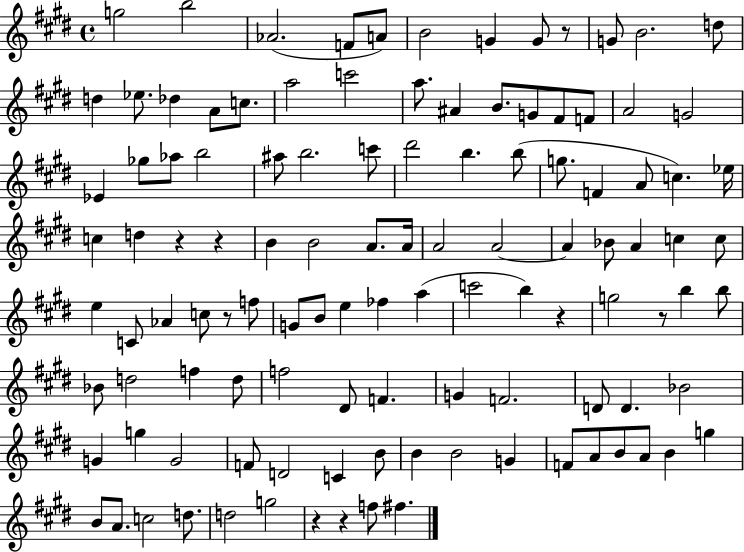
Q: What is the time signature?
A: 4/4